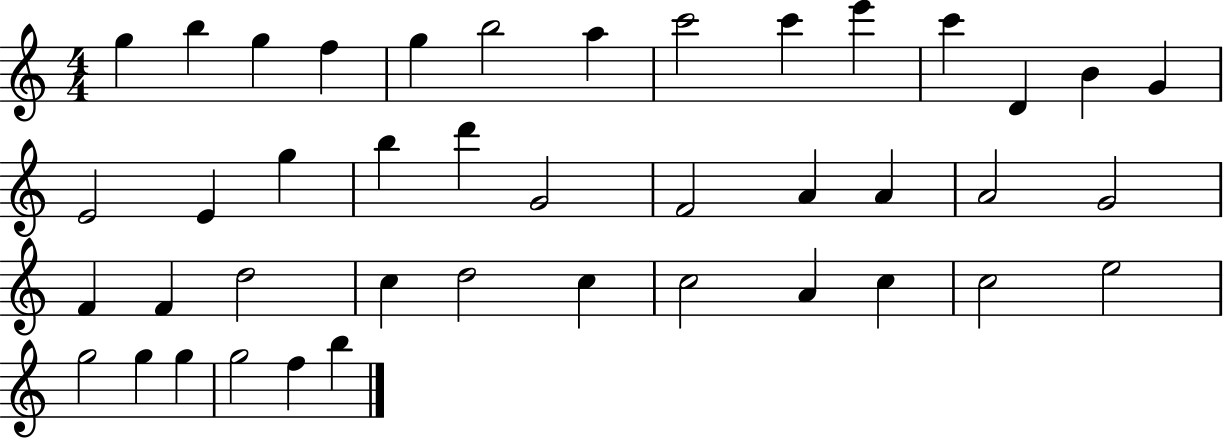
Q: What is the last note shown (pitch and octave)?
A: B5